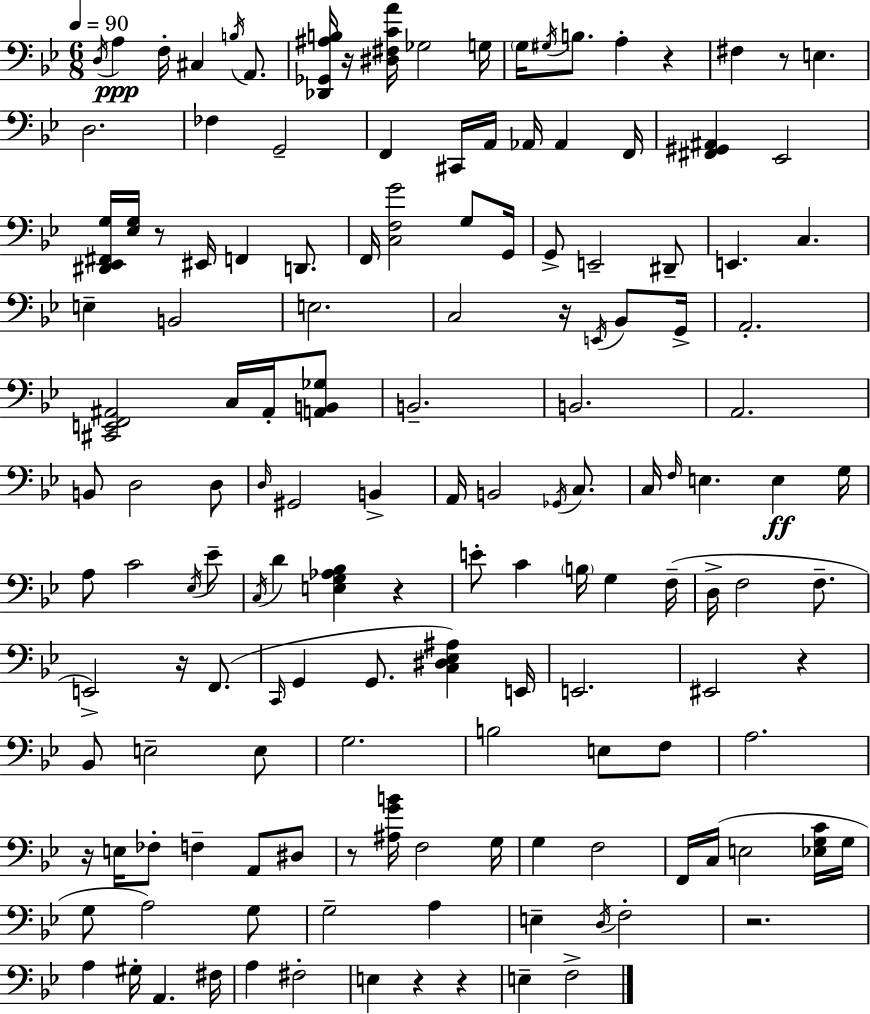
X:1
T:
M:6/8
L:1/8
Q:1/4=90
K:Gm clef=bass
{/D,/2} !ppp!A,2 .F,/2 ^C,2 {/=B,/2} A,,3/2 | [_D,,_G,,^A,=B,]/2 z/2 [^D,^F,C=A]/2 _G,4 =G,/2 | G,/2 {/^G,/2} =B,3/2 .A,2 z2 | ^F,2 z =E,3 |
D,6 | _F,2 !tenuto!G,,4 | F,,2 ^C,,/2 A,,/2 _A,,/2 _A,,2 F,,/2 | [^F,,^G,,^A,,]2 E,,4 |
[^D,,E,,^F,,G,]/2 [E,G,]/2 z ^E,,/2 =F,,2 =D,,3/2 | F,,/2 [C,F,G]4 G, G,,/2 | !accent!G,, !tenuto!=E,,4 !tenuto!^D,, | =E,,3 C,3 |
!tenuto!=E,2 =B,,4 | =E,6 | C,4 z/2 {/=E,,/2} B,, !accent!G,,/2 | .A,,6 |
[^C,,=E,,F,,^A,,]4 =C,/2 .^A,,/2 [=A,,=B,,_G,] | !tenuto!=B,,6 | =B,,6 | A,,6 |
=B,, D,4 D, | {D,/2} ^G,,4 !accent!=B,,2 | A,,/2 =B,,4 {/_G,,/2} C,3/2 | C,/2 {F,/2} =E,3 !ff!=E,2 G,/2 |
A, C4 {/E,/2} !tenuto!E | {/C,/2} D2 [=E,G,_A,B,]2 z2 | .=E C2 =B,/2 G,2 (!tenuto!F,/2 | !accent!D,/2 F,4 !tenuto!F,3/2 |
!accent!=E,,4) z/2 (F,,3/2 | {C,,/2} G,,2 G,,3/2 [C,^D,E,^A,]2) =E,,/2 | =E,,6 | ^E,,4 z2 |
B,, !tenuto!=E,4 =E, | G,6 | =B,4 =E, F, | A,6 |
z/2 =E,/2 ._F, !tenuto!=F,2 A,, ^D, | z [^A,G=B]/2 F,4 G,/2 | G,2 F,4 | F,,/2 (C,/2 =E,4 [_E,G,C]/2 G,/2 |
G, A,4) G, | !tenuto!G,4 A,2 | !tenuto!=E,2 {/D,/2} .F,4 | z6 |
A,2 .^G,/2 A,,3 ^F,/2 | A,2 .^F,4 | =E,2 z2 z2 | !tenuto!=E,2 !accent!F,4 |]